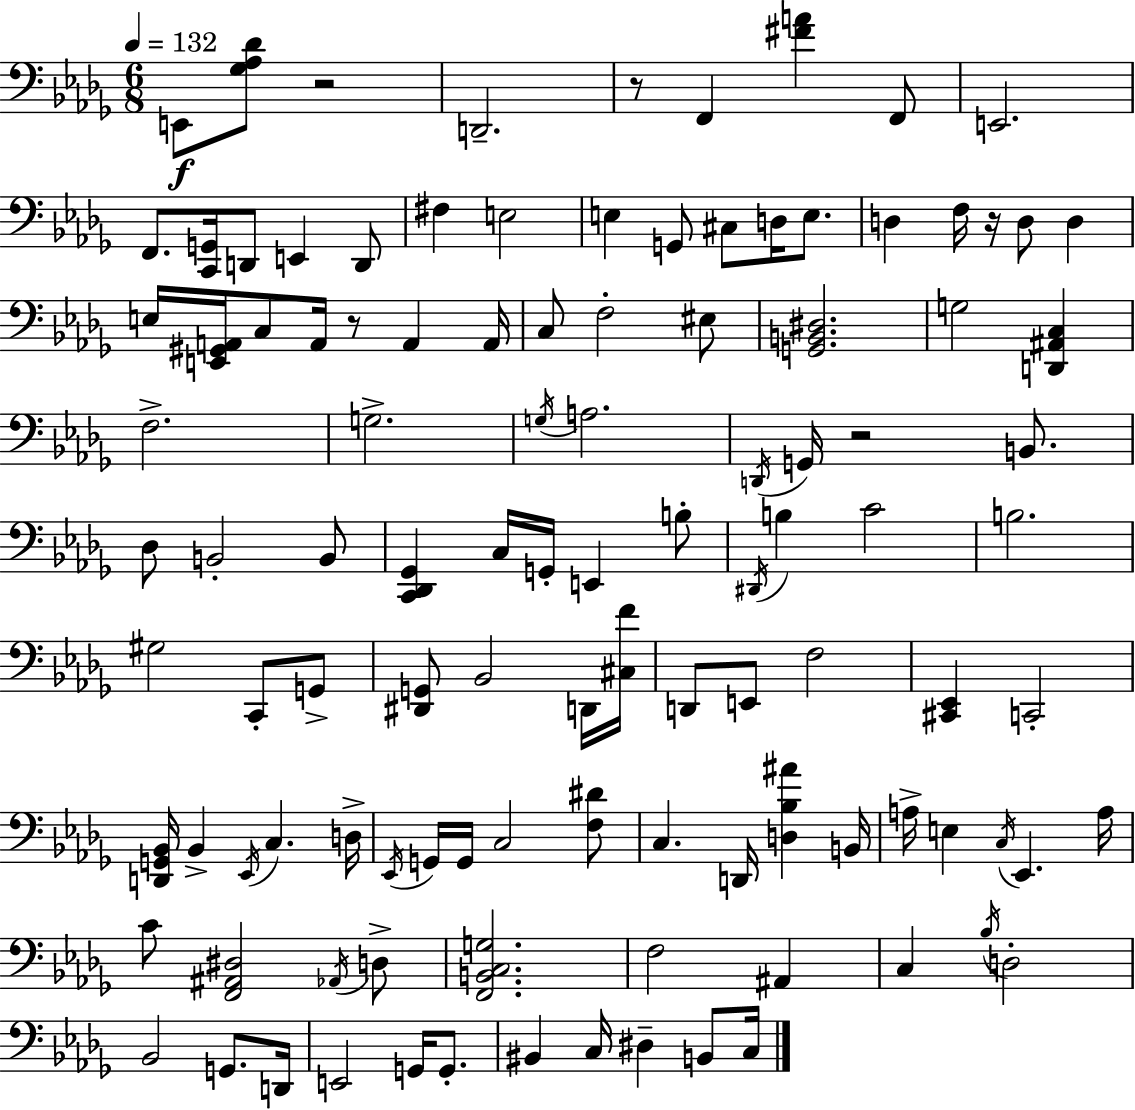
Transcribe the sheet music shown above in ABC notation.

X:1
T:
M:6/8
L:1/8
Q:1/4=132
K:Bbm clef=bass
!f!=E,, [G,A,D] z4 | !tenuto!=D,,6 | z F,,2 [^F=A]2 =F,, | =E,,6 |
F,,3/2 [C,,=G,,]/2 =D,, =E,,2 =D,, | ^F,2 =E,4 | =E,2 =G,, ^C, =D,/2 =E,3/2 | =D,2 F,/2 z/2 =D, =D,2 |
=E,/2 [=E,,^G,,=A,,]/2 C, =A,,/2 z =A,,2 =A,,/2 | C, .F,4 ^E, | [=G,,=B,,^D,]6 | =G,4 [=D,,^A,,C,]2 |
!accent!F,6 | !accent!=G,6 | {/=G,/2} =A,6 | {/=D,,/2} =G,,/2 z4 =B,,3/2 |
D, .=B,,4 =B,, | [C,,D,,G,,]2 C,/2 .=G,,/2 =E,,2 .=B, | {/^D,,/2} =B,2 C4 | =B,6 |
^G,4 .C,, !accent!=G,, | [^D,,=G,,] B,,4 =D,,/2 [^C,F]/2 | =D,, =E,, F,4 | [^C,,E,,]2 .=C,,4 |
[=D,,=G,,B,,]/2 !accent!B,,2 {/E,,/2} C,3 !accent!=D,/2 | {/E,,/2} =G,,/2 =G,,/2 C,4 [F,^D] | C,3 =D,,/2 [=D,B,^A]2 =B,,/2 | !accent!=A,/2 =E,2 {/C,/2} _E,,3 =A,/2 |
C [F,,^A,,^D,]4 {/_A,,/2} !accent!=D, | [F,,=B,,C,=G,]6 | F,4 ^A,,2 | C,2 {/B,/2} .=D,4 |
B,,4 =G,,3/2 =D,,/2 | =E,,4 =G,,/2 .=G,,3/2 | ^B,,2 C,/2 !tenuto!^D,2 =B,, C,/2 |]